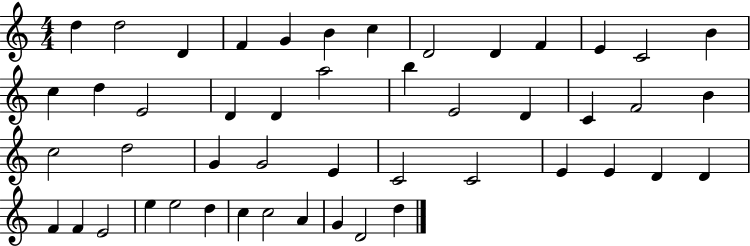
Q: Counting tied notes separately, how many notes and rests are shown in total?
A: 48